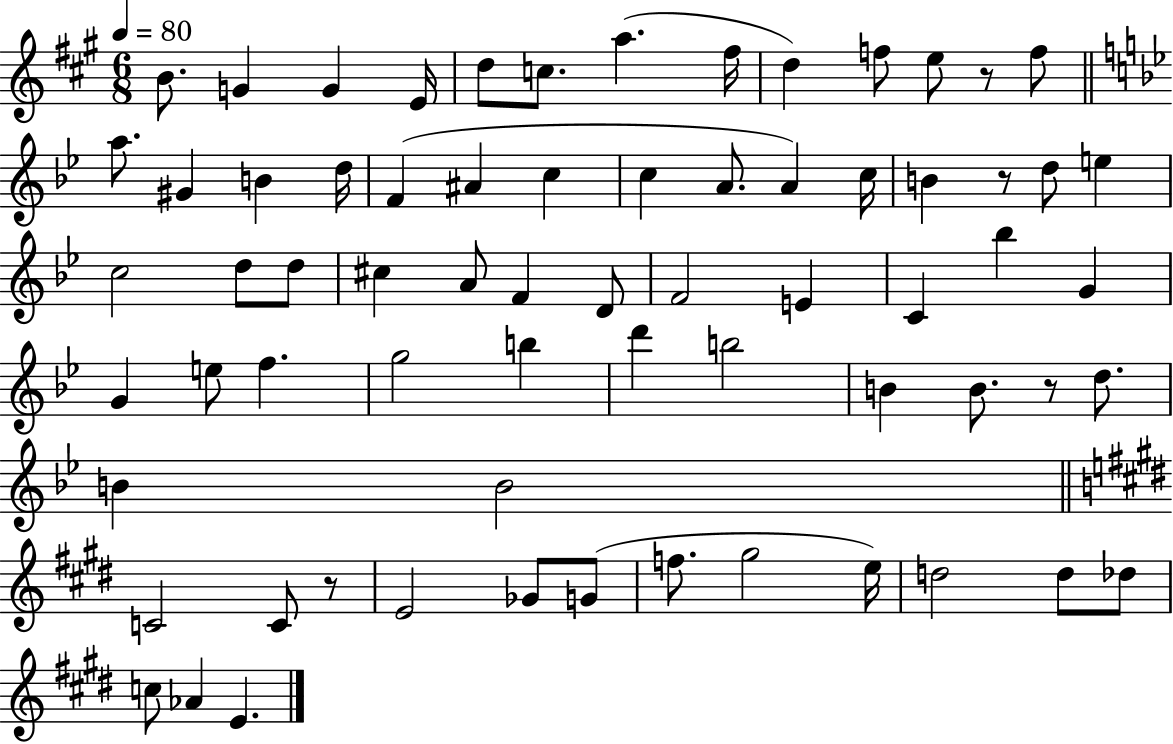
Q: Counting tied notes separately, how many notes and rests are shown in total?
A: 68